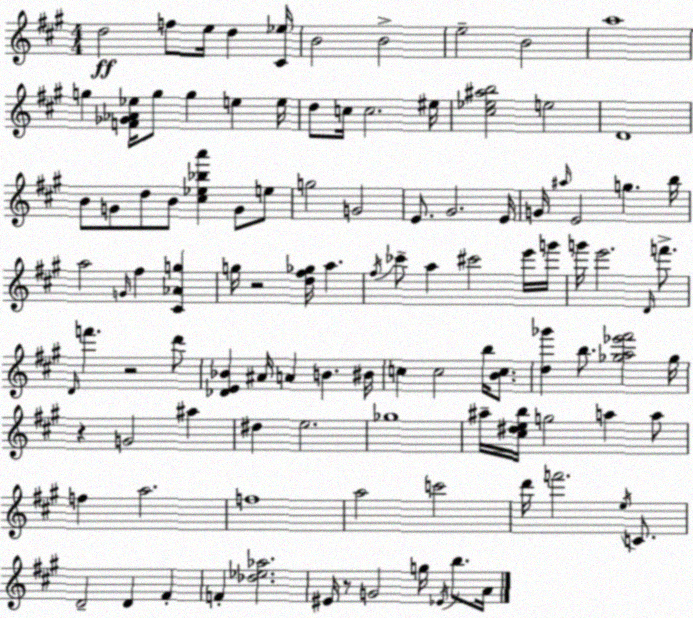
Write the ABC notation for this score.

X:1
T:
M:4/4
L:1/8
K:A
!ff!d4 =f e/2 d2 [C_e]/2 | B4 !accent!B4 | !tenuto!e4 B4 | a8 |
=g2 [=F_G_A_e]/2 =g =g2 =e2 =e/2 | d =c/2 =c6 ^e/2 | [c_e^ab]4 =e4 | D8 |
B =G d B [c_e_ba']2 =G =e | =g4 =G4 | E3/2 G6 E/2 | =G/2 {^a/2} E4 =g3 b/2 |
a4 {=G/2} f2 [C_A=g]2 | =g/2 z4 [df_g]/2 a3 | {/f/2} !tenuto!_c' a2 ^c'4 e'/2 =g'/2 | =g'/2 e'6 {D/2} !accent!=f'3/2 |
{D/2} =f'3 z4 d' | [_DE_B]2 ^A/2 =A2 =B3 ^B/2 | =c2 =c4 b/2 [B=c]3/2 | [d_g']2 b3/2 [_ga_e'f']4 _g/2 |
z2 =G4 ^a2 | ^d2 e6 | _g8 | !tenuto!^a/2 [c^deb]/2 =g4 =a2 =a |
=f2 a6 | =f8 | a4 =c'4 | d'/2 =f'6 {/e/2} =C3/2 |
!tenuto!D4 D2 .F2 | .=F2 [_d_e_a]6 | ^E/2 z =G4 =g/2 {/_E/2} b3/2 A/2 |]